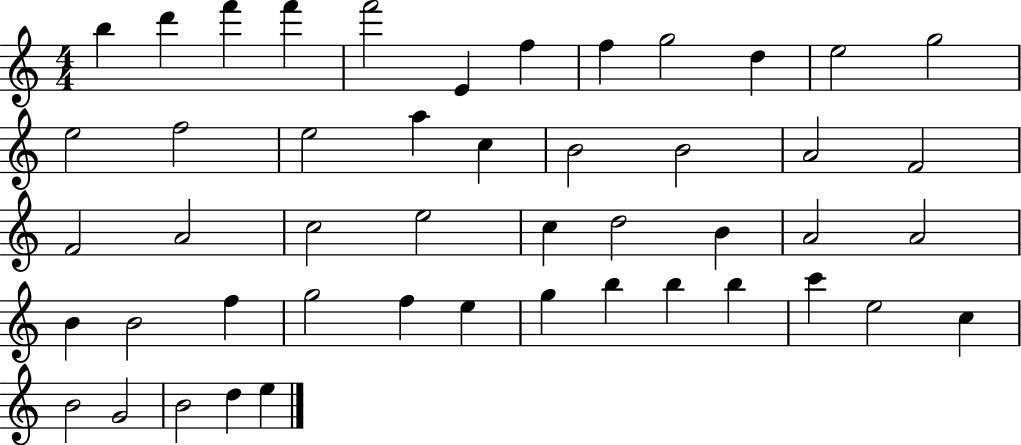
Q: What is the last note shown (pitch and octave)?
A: E5